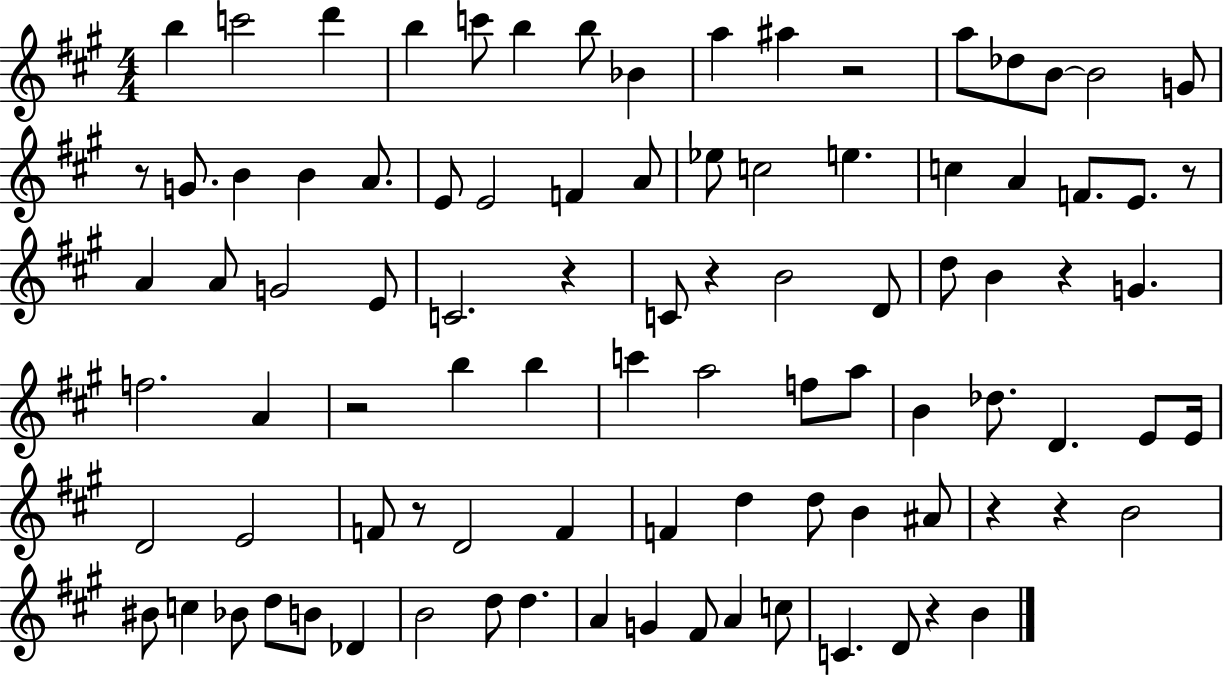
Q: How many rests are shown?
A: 11